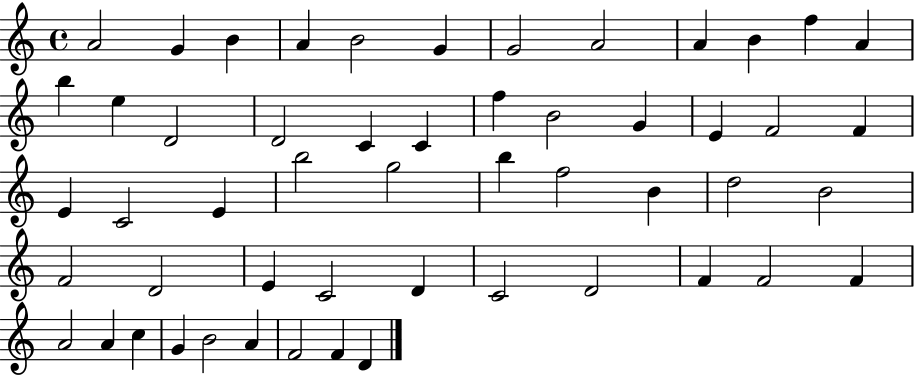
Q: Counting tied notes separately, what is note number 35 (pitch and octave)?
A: F4